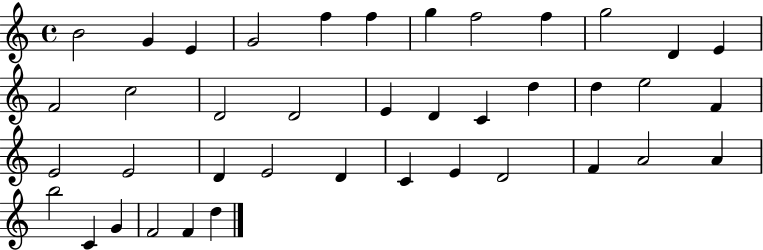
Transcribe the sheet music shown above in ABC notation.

X:1
T:
M:C
L:1/8
K:C
B4 G2 E2 | G4 f2 f2 | g2 f4 f2 | g4 D2 E2 |
F4 c4 | D4 D4 | E2 D2 C2 d2 | d2 e4 F2 |
E4 E4 | D2 E4 D2 | C2 E2 D4 | F2 A4 A2 |
b4 C2 G2 | F4 F2 d2 |]